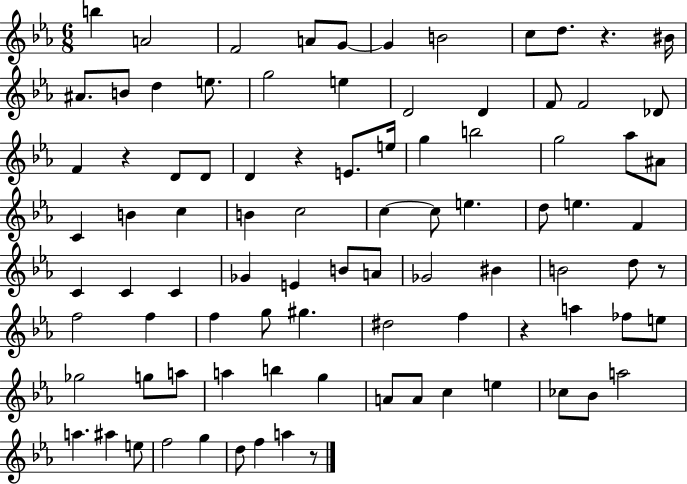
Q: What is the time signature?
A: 6/8